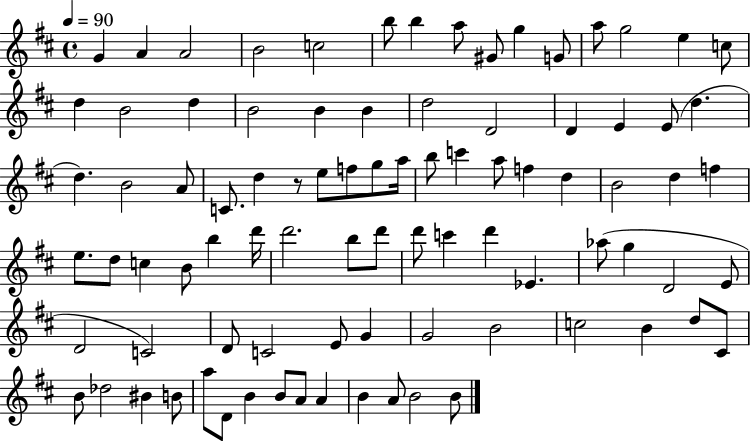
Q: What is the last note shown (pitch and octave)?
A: B4